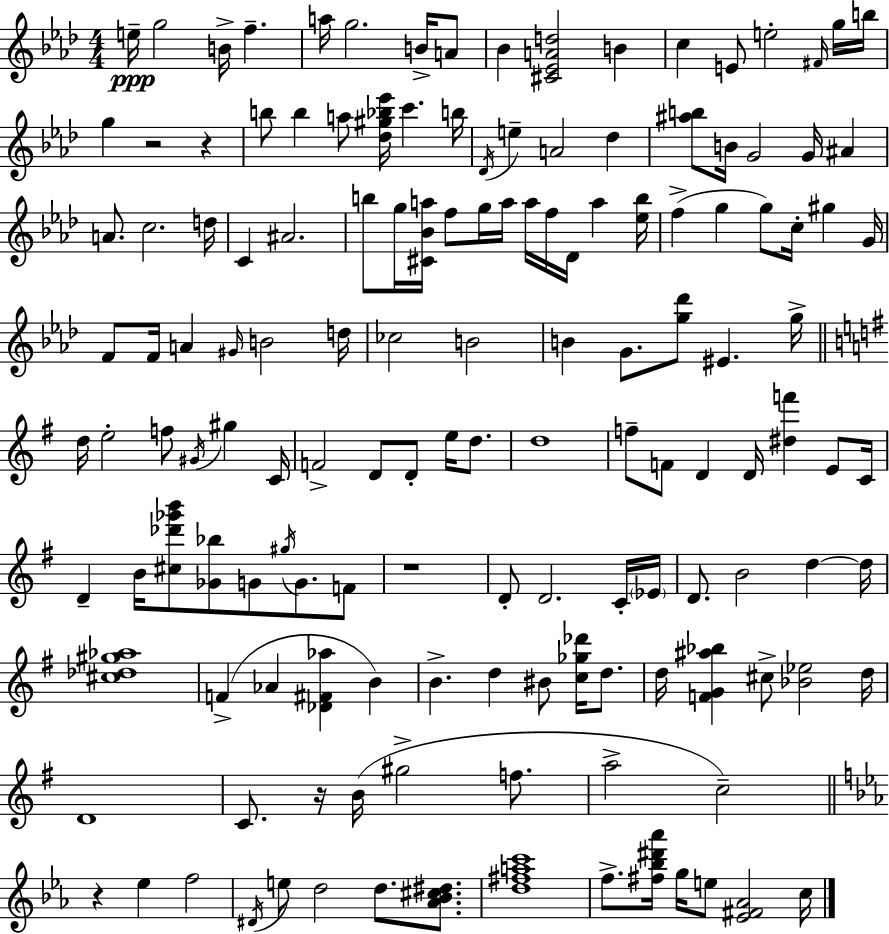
{
  \clef treble
  \numericTimeSignature
  \time 4/4
  \key f \minor
  e''16--\ppp g''2 b'16-> f''4.-- | a''16 g''2. b'16-> a'8 | bes'4 <cis' ees' a' d''>2 b'4 | c''4 e'8 e''2-. \grace { fis'16 } g''16 b''16 | \break g''4 r2 r4 | b''8 b''4 a''8 <des'' gis'' bes'' ees'''>16 c'''4. b''16 | \acciaccatura { des'16 } e''4-- a'2 des''4 | <ais'' b''>8 b'16 g'2 g'16 ais'4 | \break a'8. c''2. d''16 | c'4 ais'2. | b''8 g''16 <cis' bes' a''>16 f''8 g''16 a''16 a''16 f''16 des'16 a''4 <ees'' b''>16 | f''4->( g''4 g''8) c''16-. gis''4 g'16 | \break f'8 f'16 a'4 \grace { gis'16 } b'2 d''16 | ces''2 b'2 | b'4 g'8. <g'' des'''>8 eis'4. g''16-> | \bar "||" \break \key e \minor d''16 e''2-. f''8 \acciaccatura { gis'16 } gis''4 c'16 | f'2-> d'8 d'8-. e''16 d''8. | d''1 | f''8-- f'8 d'4 d'16 <dis'' f'''>4 e'8 c'16 | \break d'4-- b'16 <cis'' des''' ges''' b'''>8 <ges' bes''>8 g'8 \acciaccatura { gis''16 } g'8. f'8 | r1 | d'8-. d'2. c'16-. \parenthesize ees'16 | d'8. b'2 d''4~ d''16 | \break <cis'' des'' gis'' aes''>1 | f'4->( aes'4 <des' fis' aes''>4 b'4) | b'4.-> d''4 bis'8 <c'' ges'' des'''>16 d''8. | d''16 <f' g' ais'' bes''>4 cis''8-> <bes' ees''>2 d''16 | \break d'1 | c'8. r16 b'16( gis''2-> f''8. | a''2-> c''2--) | \bar "||" \break \key ees \major r4 ees''4 f''2 | \acciaccatura { dis'16 } e''8 d''2 d''8. <aes' bes' cis'' dis''>8. | <d'' fis'' a'' c'''>1 | f''8.-> <fis'' bes'' dis''' aes'''>16 g''16 e''8 <ees' fis' aes'>2 c''16 | \break \bar "|."
}